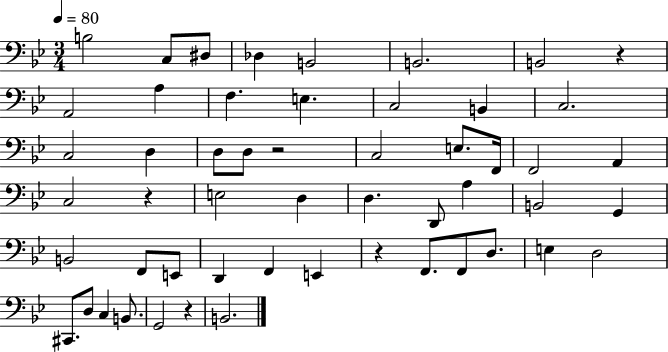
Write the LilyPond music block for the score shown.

{
  \clef bass
  \numericTimeSignature
  \time 3/4
  \key bes \major
  \tempo 4 = 80
  b2 c8 dis8 | des4 b,2 | b,2. | b,2 r4 | \break a,2 a4 | f4. e4. | c2 b,4 | c2. | \break c2 d4 | d8 d8 r2 | c2 e8. f,16 | f,2 a,4 | \break c2 r4 | e2 d4 | d4. d,8 a4 | b,2 g,4 | \break b,2 f,8 e,8 | d,4 f,4 e,4 | r4 f,8. f,8 d8. | e4 d2 | \break cis,8. d8 c4 b,8. | g,2 r4 | b,2. | \bar "|."
}